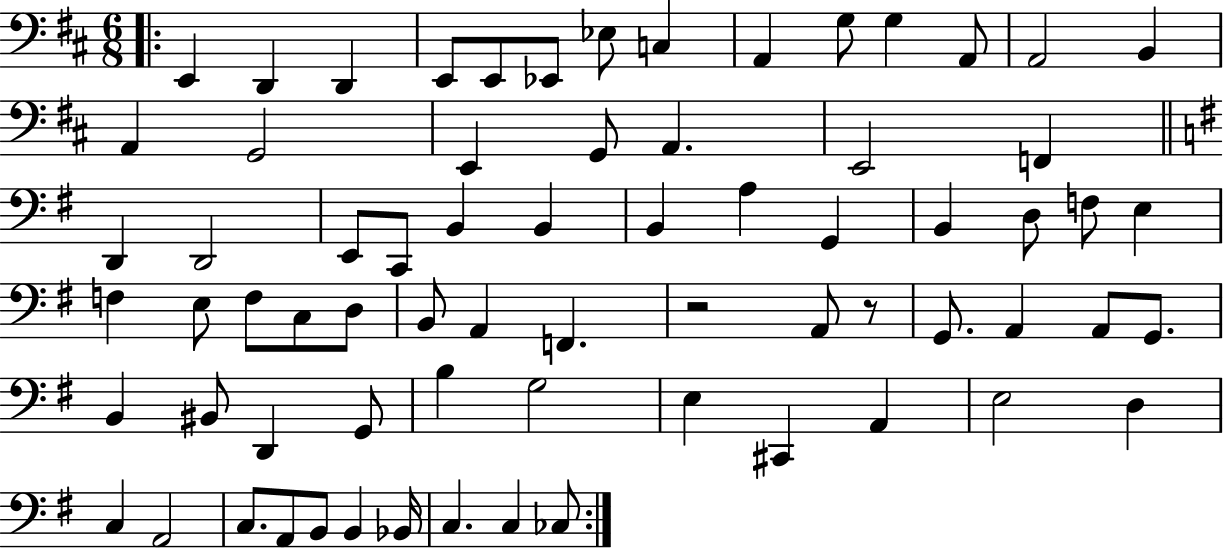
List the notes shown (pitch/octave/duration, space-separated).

E2/q D2/q D2/q E2/e E2/e Eb2/e Eb3/e C3/q A2/q G3/e G3/q A2/e A2/h B2/q A2/q G2/h E2/q G2/e A2/q. E2/h F2/q D2/q D2/h E2/e C2/e B2/q B2/q B2/q A3/q G2/q B2/q D3/e F3/e E3/q F3/q E3/e F3/e C3/e D3/e B2/e A2/q F2/q. R/h A2/e R/e G2/e. A2/q A2/e G2/e. B2/q B#2/e D2/q G2/e B3/q G3/h E3/q C#2/q A2/q E3/h D3/q C3/q A2/h C3/e. A2/e B2/e B2/q Bb2/s C3/q. C3/q Cb3/e